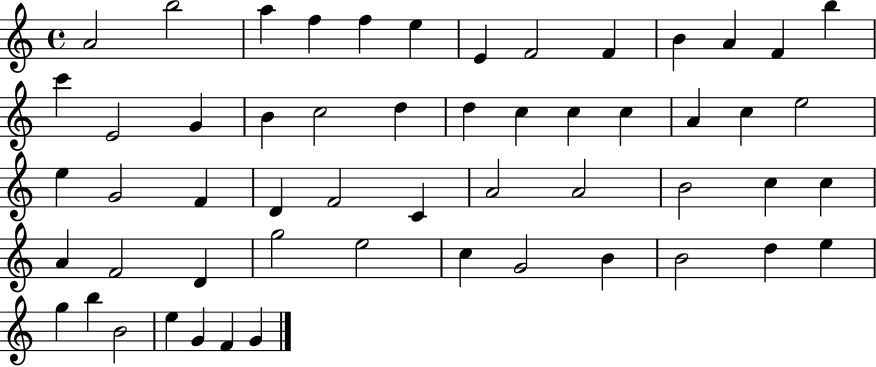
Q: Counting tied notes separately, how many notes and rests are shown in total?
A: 55